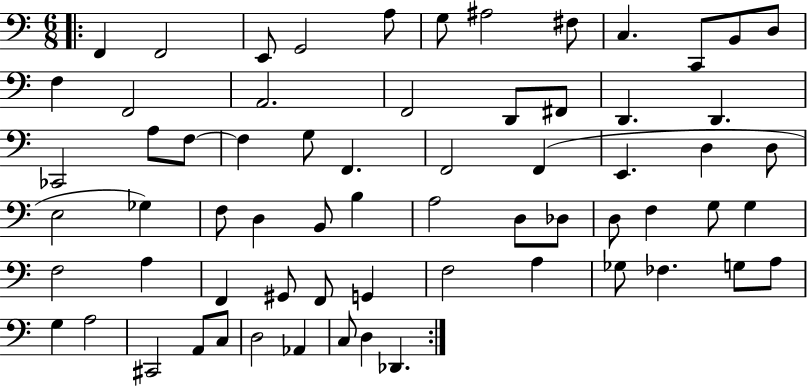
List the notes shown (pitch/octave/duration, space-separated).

F2/q F2/h E2/e G2/h A3/e G3/e A#3/h F#3/e C3/q. C2/e B2/e D3/e F3/q F2/h A2/h. F2/h D2/e F#2/e D2/q. D2/q. Cb2/h A3/e F3/e F3/q G3/e F2/q. F2/h F2/q E2/q. D3/q D3/e E3/h Gb3/q F3/e D3/q B2/e B3/q A3/h D3/e Db3/e D3/e F3/q G3/e G3/q F3/h A3/q F2/q G#2/e F2/e G2/q F3/h A3/q Gb3/e Fb3/q. G3/e A3/e G3/q A3/h C#2/h A2/e C3/e D3/h Ab2/q C3/e D3/q Db2/q.